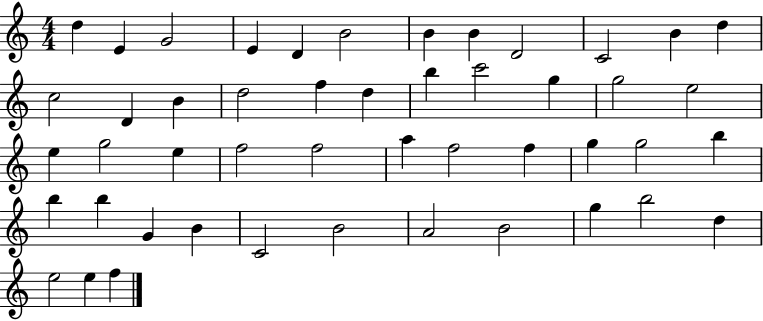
{
  \clef treble
  \numericTimeSignature
  \time 4/4
  \key c \major
  d''4 e'4 g'2 | e'4 d'4 b'2 | b'4 b'4 d'2 | c'2 b'4 d''4 | \break c''2 d'4 b'4 | d''2 f''4 d''4 | b''4 c'''2 g''4 | g''2 e''2 | \break e''4 g''2 e''4 | f''2 f''2 | a''4 f''2 f''4 | g''4 g''2 b''4 | \break b''4 b''4 g'4 b'4 | c'2 b'2 | a'2 b'2 | g''4 b''2 d''4 | \break e''2 e''4 f''4 | \bar "|."
}